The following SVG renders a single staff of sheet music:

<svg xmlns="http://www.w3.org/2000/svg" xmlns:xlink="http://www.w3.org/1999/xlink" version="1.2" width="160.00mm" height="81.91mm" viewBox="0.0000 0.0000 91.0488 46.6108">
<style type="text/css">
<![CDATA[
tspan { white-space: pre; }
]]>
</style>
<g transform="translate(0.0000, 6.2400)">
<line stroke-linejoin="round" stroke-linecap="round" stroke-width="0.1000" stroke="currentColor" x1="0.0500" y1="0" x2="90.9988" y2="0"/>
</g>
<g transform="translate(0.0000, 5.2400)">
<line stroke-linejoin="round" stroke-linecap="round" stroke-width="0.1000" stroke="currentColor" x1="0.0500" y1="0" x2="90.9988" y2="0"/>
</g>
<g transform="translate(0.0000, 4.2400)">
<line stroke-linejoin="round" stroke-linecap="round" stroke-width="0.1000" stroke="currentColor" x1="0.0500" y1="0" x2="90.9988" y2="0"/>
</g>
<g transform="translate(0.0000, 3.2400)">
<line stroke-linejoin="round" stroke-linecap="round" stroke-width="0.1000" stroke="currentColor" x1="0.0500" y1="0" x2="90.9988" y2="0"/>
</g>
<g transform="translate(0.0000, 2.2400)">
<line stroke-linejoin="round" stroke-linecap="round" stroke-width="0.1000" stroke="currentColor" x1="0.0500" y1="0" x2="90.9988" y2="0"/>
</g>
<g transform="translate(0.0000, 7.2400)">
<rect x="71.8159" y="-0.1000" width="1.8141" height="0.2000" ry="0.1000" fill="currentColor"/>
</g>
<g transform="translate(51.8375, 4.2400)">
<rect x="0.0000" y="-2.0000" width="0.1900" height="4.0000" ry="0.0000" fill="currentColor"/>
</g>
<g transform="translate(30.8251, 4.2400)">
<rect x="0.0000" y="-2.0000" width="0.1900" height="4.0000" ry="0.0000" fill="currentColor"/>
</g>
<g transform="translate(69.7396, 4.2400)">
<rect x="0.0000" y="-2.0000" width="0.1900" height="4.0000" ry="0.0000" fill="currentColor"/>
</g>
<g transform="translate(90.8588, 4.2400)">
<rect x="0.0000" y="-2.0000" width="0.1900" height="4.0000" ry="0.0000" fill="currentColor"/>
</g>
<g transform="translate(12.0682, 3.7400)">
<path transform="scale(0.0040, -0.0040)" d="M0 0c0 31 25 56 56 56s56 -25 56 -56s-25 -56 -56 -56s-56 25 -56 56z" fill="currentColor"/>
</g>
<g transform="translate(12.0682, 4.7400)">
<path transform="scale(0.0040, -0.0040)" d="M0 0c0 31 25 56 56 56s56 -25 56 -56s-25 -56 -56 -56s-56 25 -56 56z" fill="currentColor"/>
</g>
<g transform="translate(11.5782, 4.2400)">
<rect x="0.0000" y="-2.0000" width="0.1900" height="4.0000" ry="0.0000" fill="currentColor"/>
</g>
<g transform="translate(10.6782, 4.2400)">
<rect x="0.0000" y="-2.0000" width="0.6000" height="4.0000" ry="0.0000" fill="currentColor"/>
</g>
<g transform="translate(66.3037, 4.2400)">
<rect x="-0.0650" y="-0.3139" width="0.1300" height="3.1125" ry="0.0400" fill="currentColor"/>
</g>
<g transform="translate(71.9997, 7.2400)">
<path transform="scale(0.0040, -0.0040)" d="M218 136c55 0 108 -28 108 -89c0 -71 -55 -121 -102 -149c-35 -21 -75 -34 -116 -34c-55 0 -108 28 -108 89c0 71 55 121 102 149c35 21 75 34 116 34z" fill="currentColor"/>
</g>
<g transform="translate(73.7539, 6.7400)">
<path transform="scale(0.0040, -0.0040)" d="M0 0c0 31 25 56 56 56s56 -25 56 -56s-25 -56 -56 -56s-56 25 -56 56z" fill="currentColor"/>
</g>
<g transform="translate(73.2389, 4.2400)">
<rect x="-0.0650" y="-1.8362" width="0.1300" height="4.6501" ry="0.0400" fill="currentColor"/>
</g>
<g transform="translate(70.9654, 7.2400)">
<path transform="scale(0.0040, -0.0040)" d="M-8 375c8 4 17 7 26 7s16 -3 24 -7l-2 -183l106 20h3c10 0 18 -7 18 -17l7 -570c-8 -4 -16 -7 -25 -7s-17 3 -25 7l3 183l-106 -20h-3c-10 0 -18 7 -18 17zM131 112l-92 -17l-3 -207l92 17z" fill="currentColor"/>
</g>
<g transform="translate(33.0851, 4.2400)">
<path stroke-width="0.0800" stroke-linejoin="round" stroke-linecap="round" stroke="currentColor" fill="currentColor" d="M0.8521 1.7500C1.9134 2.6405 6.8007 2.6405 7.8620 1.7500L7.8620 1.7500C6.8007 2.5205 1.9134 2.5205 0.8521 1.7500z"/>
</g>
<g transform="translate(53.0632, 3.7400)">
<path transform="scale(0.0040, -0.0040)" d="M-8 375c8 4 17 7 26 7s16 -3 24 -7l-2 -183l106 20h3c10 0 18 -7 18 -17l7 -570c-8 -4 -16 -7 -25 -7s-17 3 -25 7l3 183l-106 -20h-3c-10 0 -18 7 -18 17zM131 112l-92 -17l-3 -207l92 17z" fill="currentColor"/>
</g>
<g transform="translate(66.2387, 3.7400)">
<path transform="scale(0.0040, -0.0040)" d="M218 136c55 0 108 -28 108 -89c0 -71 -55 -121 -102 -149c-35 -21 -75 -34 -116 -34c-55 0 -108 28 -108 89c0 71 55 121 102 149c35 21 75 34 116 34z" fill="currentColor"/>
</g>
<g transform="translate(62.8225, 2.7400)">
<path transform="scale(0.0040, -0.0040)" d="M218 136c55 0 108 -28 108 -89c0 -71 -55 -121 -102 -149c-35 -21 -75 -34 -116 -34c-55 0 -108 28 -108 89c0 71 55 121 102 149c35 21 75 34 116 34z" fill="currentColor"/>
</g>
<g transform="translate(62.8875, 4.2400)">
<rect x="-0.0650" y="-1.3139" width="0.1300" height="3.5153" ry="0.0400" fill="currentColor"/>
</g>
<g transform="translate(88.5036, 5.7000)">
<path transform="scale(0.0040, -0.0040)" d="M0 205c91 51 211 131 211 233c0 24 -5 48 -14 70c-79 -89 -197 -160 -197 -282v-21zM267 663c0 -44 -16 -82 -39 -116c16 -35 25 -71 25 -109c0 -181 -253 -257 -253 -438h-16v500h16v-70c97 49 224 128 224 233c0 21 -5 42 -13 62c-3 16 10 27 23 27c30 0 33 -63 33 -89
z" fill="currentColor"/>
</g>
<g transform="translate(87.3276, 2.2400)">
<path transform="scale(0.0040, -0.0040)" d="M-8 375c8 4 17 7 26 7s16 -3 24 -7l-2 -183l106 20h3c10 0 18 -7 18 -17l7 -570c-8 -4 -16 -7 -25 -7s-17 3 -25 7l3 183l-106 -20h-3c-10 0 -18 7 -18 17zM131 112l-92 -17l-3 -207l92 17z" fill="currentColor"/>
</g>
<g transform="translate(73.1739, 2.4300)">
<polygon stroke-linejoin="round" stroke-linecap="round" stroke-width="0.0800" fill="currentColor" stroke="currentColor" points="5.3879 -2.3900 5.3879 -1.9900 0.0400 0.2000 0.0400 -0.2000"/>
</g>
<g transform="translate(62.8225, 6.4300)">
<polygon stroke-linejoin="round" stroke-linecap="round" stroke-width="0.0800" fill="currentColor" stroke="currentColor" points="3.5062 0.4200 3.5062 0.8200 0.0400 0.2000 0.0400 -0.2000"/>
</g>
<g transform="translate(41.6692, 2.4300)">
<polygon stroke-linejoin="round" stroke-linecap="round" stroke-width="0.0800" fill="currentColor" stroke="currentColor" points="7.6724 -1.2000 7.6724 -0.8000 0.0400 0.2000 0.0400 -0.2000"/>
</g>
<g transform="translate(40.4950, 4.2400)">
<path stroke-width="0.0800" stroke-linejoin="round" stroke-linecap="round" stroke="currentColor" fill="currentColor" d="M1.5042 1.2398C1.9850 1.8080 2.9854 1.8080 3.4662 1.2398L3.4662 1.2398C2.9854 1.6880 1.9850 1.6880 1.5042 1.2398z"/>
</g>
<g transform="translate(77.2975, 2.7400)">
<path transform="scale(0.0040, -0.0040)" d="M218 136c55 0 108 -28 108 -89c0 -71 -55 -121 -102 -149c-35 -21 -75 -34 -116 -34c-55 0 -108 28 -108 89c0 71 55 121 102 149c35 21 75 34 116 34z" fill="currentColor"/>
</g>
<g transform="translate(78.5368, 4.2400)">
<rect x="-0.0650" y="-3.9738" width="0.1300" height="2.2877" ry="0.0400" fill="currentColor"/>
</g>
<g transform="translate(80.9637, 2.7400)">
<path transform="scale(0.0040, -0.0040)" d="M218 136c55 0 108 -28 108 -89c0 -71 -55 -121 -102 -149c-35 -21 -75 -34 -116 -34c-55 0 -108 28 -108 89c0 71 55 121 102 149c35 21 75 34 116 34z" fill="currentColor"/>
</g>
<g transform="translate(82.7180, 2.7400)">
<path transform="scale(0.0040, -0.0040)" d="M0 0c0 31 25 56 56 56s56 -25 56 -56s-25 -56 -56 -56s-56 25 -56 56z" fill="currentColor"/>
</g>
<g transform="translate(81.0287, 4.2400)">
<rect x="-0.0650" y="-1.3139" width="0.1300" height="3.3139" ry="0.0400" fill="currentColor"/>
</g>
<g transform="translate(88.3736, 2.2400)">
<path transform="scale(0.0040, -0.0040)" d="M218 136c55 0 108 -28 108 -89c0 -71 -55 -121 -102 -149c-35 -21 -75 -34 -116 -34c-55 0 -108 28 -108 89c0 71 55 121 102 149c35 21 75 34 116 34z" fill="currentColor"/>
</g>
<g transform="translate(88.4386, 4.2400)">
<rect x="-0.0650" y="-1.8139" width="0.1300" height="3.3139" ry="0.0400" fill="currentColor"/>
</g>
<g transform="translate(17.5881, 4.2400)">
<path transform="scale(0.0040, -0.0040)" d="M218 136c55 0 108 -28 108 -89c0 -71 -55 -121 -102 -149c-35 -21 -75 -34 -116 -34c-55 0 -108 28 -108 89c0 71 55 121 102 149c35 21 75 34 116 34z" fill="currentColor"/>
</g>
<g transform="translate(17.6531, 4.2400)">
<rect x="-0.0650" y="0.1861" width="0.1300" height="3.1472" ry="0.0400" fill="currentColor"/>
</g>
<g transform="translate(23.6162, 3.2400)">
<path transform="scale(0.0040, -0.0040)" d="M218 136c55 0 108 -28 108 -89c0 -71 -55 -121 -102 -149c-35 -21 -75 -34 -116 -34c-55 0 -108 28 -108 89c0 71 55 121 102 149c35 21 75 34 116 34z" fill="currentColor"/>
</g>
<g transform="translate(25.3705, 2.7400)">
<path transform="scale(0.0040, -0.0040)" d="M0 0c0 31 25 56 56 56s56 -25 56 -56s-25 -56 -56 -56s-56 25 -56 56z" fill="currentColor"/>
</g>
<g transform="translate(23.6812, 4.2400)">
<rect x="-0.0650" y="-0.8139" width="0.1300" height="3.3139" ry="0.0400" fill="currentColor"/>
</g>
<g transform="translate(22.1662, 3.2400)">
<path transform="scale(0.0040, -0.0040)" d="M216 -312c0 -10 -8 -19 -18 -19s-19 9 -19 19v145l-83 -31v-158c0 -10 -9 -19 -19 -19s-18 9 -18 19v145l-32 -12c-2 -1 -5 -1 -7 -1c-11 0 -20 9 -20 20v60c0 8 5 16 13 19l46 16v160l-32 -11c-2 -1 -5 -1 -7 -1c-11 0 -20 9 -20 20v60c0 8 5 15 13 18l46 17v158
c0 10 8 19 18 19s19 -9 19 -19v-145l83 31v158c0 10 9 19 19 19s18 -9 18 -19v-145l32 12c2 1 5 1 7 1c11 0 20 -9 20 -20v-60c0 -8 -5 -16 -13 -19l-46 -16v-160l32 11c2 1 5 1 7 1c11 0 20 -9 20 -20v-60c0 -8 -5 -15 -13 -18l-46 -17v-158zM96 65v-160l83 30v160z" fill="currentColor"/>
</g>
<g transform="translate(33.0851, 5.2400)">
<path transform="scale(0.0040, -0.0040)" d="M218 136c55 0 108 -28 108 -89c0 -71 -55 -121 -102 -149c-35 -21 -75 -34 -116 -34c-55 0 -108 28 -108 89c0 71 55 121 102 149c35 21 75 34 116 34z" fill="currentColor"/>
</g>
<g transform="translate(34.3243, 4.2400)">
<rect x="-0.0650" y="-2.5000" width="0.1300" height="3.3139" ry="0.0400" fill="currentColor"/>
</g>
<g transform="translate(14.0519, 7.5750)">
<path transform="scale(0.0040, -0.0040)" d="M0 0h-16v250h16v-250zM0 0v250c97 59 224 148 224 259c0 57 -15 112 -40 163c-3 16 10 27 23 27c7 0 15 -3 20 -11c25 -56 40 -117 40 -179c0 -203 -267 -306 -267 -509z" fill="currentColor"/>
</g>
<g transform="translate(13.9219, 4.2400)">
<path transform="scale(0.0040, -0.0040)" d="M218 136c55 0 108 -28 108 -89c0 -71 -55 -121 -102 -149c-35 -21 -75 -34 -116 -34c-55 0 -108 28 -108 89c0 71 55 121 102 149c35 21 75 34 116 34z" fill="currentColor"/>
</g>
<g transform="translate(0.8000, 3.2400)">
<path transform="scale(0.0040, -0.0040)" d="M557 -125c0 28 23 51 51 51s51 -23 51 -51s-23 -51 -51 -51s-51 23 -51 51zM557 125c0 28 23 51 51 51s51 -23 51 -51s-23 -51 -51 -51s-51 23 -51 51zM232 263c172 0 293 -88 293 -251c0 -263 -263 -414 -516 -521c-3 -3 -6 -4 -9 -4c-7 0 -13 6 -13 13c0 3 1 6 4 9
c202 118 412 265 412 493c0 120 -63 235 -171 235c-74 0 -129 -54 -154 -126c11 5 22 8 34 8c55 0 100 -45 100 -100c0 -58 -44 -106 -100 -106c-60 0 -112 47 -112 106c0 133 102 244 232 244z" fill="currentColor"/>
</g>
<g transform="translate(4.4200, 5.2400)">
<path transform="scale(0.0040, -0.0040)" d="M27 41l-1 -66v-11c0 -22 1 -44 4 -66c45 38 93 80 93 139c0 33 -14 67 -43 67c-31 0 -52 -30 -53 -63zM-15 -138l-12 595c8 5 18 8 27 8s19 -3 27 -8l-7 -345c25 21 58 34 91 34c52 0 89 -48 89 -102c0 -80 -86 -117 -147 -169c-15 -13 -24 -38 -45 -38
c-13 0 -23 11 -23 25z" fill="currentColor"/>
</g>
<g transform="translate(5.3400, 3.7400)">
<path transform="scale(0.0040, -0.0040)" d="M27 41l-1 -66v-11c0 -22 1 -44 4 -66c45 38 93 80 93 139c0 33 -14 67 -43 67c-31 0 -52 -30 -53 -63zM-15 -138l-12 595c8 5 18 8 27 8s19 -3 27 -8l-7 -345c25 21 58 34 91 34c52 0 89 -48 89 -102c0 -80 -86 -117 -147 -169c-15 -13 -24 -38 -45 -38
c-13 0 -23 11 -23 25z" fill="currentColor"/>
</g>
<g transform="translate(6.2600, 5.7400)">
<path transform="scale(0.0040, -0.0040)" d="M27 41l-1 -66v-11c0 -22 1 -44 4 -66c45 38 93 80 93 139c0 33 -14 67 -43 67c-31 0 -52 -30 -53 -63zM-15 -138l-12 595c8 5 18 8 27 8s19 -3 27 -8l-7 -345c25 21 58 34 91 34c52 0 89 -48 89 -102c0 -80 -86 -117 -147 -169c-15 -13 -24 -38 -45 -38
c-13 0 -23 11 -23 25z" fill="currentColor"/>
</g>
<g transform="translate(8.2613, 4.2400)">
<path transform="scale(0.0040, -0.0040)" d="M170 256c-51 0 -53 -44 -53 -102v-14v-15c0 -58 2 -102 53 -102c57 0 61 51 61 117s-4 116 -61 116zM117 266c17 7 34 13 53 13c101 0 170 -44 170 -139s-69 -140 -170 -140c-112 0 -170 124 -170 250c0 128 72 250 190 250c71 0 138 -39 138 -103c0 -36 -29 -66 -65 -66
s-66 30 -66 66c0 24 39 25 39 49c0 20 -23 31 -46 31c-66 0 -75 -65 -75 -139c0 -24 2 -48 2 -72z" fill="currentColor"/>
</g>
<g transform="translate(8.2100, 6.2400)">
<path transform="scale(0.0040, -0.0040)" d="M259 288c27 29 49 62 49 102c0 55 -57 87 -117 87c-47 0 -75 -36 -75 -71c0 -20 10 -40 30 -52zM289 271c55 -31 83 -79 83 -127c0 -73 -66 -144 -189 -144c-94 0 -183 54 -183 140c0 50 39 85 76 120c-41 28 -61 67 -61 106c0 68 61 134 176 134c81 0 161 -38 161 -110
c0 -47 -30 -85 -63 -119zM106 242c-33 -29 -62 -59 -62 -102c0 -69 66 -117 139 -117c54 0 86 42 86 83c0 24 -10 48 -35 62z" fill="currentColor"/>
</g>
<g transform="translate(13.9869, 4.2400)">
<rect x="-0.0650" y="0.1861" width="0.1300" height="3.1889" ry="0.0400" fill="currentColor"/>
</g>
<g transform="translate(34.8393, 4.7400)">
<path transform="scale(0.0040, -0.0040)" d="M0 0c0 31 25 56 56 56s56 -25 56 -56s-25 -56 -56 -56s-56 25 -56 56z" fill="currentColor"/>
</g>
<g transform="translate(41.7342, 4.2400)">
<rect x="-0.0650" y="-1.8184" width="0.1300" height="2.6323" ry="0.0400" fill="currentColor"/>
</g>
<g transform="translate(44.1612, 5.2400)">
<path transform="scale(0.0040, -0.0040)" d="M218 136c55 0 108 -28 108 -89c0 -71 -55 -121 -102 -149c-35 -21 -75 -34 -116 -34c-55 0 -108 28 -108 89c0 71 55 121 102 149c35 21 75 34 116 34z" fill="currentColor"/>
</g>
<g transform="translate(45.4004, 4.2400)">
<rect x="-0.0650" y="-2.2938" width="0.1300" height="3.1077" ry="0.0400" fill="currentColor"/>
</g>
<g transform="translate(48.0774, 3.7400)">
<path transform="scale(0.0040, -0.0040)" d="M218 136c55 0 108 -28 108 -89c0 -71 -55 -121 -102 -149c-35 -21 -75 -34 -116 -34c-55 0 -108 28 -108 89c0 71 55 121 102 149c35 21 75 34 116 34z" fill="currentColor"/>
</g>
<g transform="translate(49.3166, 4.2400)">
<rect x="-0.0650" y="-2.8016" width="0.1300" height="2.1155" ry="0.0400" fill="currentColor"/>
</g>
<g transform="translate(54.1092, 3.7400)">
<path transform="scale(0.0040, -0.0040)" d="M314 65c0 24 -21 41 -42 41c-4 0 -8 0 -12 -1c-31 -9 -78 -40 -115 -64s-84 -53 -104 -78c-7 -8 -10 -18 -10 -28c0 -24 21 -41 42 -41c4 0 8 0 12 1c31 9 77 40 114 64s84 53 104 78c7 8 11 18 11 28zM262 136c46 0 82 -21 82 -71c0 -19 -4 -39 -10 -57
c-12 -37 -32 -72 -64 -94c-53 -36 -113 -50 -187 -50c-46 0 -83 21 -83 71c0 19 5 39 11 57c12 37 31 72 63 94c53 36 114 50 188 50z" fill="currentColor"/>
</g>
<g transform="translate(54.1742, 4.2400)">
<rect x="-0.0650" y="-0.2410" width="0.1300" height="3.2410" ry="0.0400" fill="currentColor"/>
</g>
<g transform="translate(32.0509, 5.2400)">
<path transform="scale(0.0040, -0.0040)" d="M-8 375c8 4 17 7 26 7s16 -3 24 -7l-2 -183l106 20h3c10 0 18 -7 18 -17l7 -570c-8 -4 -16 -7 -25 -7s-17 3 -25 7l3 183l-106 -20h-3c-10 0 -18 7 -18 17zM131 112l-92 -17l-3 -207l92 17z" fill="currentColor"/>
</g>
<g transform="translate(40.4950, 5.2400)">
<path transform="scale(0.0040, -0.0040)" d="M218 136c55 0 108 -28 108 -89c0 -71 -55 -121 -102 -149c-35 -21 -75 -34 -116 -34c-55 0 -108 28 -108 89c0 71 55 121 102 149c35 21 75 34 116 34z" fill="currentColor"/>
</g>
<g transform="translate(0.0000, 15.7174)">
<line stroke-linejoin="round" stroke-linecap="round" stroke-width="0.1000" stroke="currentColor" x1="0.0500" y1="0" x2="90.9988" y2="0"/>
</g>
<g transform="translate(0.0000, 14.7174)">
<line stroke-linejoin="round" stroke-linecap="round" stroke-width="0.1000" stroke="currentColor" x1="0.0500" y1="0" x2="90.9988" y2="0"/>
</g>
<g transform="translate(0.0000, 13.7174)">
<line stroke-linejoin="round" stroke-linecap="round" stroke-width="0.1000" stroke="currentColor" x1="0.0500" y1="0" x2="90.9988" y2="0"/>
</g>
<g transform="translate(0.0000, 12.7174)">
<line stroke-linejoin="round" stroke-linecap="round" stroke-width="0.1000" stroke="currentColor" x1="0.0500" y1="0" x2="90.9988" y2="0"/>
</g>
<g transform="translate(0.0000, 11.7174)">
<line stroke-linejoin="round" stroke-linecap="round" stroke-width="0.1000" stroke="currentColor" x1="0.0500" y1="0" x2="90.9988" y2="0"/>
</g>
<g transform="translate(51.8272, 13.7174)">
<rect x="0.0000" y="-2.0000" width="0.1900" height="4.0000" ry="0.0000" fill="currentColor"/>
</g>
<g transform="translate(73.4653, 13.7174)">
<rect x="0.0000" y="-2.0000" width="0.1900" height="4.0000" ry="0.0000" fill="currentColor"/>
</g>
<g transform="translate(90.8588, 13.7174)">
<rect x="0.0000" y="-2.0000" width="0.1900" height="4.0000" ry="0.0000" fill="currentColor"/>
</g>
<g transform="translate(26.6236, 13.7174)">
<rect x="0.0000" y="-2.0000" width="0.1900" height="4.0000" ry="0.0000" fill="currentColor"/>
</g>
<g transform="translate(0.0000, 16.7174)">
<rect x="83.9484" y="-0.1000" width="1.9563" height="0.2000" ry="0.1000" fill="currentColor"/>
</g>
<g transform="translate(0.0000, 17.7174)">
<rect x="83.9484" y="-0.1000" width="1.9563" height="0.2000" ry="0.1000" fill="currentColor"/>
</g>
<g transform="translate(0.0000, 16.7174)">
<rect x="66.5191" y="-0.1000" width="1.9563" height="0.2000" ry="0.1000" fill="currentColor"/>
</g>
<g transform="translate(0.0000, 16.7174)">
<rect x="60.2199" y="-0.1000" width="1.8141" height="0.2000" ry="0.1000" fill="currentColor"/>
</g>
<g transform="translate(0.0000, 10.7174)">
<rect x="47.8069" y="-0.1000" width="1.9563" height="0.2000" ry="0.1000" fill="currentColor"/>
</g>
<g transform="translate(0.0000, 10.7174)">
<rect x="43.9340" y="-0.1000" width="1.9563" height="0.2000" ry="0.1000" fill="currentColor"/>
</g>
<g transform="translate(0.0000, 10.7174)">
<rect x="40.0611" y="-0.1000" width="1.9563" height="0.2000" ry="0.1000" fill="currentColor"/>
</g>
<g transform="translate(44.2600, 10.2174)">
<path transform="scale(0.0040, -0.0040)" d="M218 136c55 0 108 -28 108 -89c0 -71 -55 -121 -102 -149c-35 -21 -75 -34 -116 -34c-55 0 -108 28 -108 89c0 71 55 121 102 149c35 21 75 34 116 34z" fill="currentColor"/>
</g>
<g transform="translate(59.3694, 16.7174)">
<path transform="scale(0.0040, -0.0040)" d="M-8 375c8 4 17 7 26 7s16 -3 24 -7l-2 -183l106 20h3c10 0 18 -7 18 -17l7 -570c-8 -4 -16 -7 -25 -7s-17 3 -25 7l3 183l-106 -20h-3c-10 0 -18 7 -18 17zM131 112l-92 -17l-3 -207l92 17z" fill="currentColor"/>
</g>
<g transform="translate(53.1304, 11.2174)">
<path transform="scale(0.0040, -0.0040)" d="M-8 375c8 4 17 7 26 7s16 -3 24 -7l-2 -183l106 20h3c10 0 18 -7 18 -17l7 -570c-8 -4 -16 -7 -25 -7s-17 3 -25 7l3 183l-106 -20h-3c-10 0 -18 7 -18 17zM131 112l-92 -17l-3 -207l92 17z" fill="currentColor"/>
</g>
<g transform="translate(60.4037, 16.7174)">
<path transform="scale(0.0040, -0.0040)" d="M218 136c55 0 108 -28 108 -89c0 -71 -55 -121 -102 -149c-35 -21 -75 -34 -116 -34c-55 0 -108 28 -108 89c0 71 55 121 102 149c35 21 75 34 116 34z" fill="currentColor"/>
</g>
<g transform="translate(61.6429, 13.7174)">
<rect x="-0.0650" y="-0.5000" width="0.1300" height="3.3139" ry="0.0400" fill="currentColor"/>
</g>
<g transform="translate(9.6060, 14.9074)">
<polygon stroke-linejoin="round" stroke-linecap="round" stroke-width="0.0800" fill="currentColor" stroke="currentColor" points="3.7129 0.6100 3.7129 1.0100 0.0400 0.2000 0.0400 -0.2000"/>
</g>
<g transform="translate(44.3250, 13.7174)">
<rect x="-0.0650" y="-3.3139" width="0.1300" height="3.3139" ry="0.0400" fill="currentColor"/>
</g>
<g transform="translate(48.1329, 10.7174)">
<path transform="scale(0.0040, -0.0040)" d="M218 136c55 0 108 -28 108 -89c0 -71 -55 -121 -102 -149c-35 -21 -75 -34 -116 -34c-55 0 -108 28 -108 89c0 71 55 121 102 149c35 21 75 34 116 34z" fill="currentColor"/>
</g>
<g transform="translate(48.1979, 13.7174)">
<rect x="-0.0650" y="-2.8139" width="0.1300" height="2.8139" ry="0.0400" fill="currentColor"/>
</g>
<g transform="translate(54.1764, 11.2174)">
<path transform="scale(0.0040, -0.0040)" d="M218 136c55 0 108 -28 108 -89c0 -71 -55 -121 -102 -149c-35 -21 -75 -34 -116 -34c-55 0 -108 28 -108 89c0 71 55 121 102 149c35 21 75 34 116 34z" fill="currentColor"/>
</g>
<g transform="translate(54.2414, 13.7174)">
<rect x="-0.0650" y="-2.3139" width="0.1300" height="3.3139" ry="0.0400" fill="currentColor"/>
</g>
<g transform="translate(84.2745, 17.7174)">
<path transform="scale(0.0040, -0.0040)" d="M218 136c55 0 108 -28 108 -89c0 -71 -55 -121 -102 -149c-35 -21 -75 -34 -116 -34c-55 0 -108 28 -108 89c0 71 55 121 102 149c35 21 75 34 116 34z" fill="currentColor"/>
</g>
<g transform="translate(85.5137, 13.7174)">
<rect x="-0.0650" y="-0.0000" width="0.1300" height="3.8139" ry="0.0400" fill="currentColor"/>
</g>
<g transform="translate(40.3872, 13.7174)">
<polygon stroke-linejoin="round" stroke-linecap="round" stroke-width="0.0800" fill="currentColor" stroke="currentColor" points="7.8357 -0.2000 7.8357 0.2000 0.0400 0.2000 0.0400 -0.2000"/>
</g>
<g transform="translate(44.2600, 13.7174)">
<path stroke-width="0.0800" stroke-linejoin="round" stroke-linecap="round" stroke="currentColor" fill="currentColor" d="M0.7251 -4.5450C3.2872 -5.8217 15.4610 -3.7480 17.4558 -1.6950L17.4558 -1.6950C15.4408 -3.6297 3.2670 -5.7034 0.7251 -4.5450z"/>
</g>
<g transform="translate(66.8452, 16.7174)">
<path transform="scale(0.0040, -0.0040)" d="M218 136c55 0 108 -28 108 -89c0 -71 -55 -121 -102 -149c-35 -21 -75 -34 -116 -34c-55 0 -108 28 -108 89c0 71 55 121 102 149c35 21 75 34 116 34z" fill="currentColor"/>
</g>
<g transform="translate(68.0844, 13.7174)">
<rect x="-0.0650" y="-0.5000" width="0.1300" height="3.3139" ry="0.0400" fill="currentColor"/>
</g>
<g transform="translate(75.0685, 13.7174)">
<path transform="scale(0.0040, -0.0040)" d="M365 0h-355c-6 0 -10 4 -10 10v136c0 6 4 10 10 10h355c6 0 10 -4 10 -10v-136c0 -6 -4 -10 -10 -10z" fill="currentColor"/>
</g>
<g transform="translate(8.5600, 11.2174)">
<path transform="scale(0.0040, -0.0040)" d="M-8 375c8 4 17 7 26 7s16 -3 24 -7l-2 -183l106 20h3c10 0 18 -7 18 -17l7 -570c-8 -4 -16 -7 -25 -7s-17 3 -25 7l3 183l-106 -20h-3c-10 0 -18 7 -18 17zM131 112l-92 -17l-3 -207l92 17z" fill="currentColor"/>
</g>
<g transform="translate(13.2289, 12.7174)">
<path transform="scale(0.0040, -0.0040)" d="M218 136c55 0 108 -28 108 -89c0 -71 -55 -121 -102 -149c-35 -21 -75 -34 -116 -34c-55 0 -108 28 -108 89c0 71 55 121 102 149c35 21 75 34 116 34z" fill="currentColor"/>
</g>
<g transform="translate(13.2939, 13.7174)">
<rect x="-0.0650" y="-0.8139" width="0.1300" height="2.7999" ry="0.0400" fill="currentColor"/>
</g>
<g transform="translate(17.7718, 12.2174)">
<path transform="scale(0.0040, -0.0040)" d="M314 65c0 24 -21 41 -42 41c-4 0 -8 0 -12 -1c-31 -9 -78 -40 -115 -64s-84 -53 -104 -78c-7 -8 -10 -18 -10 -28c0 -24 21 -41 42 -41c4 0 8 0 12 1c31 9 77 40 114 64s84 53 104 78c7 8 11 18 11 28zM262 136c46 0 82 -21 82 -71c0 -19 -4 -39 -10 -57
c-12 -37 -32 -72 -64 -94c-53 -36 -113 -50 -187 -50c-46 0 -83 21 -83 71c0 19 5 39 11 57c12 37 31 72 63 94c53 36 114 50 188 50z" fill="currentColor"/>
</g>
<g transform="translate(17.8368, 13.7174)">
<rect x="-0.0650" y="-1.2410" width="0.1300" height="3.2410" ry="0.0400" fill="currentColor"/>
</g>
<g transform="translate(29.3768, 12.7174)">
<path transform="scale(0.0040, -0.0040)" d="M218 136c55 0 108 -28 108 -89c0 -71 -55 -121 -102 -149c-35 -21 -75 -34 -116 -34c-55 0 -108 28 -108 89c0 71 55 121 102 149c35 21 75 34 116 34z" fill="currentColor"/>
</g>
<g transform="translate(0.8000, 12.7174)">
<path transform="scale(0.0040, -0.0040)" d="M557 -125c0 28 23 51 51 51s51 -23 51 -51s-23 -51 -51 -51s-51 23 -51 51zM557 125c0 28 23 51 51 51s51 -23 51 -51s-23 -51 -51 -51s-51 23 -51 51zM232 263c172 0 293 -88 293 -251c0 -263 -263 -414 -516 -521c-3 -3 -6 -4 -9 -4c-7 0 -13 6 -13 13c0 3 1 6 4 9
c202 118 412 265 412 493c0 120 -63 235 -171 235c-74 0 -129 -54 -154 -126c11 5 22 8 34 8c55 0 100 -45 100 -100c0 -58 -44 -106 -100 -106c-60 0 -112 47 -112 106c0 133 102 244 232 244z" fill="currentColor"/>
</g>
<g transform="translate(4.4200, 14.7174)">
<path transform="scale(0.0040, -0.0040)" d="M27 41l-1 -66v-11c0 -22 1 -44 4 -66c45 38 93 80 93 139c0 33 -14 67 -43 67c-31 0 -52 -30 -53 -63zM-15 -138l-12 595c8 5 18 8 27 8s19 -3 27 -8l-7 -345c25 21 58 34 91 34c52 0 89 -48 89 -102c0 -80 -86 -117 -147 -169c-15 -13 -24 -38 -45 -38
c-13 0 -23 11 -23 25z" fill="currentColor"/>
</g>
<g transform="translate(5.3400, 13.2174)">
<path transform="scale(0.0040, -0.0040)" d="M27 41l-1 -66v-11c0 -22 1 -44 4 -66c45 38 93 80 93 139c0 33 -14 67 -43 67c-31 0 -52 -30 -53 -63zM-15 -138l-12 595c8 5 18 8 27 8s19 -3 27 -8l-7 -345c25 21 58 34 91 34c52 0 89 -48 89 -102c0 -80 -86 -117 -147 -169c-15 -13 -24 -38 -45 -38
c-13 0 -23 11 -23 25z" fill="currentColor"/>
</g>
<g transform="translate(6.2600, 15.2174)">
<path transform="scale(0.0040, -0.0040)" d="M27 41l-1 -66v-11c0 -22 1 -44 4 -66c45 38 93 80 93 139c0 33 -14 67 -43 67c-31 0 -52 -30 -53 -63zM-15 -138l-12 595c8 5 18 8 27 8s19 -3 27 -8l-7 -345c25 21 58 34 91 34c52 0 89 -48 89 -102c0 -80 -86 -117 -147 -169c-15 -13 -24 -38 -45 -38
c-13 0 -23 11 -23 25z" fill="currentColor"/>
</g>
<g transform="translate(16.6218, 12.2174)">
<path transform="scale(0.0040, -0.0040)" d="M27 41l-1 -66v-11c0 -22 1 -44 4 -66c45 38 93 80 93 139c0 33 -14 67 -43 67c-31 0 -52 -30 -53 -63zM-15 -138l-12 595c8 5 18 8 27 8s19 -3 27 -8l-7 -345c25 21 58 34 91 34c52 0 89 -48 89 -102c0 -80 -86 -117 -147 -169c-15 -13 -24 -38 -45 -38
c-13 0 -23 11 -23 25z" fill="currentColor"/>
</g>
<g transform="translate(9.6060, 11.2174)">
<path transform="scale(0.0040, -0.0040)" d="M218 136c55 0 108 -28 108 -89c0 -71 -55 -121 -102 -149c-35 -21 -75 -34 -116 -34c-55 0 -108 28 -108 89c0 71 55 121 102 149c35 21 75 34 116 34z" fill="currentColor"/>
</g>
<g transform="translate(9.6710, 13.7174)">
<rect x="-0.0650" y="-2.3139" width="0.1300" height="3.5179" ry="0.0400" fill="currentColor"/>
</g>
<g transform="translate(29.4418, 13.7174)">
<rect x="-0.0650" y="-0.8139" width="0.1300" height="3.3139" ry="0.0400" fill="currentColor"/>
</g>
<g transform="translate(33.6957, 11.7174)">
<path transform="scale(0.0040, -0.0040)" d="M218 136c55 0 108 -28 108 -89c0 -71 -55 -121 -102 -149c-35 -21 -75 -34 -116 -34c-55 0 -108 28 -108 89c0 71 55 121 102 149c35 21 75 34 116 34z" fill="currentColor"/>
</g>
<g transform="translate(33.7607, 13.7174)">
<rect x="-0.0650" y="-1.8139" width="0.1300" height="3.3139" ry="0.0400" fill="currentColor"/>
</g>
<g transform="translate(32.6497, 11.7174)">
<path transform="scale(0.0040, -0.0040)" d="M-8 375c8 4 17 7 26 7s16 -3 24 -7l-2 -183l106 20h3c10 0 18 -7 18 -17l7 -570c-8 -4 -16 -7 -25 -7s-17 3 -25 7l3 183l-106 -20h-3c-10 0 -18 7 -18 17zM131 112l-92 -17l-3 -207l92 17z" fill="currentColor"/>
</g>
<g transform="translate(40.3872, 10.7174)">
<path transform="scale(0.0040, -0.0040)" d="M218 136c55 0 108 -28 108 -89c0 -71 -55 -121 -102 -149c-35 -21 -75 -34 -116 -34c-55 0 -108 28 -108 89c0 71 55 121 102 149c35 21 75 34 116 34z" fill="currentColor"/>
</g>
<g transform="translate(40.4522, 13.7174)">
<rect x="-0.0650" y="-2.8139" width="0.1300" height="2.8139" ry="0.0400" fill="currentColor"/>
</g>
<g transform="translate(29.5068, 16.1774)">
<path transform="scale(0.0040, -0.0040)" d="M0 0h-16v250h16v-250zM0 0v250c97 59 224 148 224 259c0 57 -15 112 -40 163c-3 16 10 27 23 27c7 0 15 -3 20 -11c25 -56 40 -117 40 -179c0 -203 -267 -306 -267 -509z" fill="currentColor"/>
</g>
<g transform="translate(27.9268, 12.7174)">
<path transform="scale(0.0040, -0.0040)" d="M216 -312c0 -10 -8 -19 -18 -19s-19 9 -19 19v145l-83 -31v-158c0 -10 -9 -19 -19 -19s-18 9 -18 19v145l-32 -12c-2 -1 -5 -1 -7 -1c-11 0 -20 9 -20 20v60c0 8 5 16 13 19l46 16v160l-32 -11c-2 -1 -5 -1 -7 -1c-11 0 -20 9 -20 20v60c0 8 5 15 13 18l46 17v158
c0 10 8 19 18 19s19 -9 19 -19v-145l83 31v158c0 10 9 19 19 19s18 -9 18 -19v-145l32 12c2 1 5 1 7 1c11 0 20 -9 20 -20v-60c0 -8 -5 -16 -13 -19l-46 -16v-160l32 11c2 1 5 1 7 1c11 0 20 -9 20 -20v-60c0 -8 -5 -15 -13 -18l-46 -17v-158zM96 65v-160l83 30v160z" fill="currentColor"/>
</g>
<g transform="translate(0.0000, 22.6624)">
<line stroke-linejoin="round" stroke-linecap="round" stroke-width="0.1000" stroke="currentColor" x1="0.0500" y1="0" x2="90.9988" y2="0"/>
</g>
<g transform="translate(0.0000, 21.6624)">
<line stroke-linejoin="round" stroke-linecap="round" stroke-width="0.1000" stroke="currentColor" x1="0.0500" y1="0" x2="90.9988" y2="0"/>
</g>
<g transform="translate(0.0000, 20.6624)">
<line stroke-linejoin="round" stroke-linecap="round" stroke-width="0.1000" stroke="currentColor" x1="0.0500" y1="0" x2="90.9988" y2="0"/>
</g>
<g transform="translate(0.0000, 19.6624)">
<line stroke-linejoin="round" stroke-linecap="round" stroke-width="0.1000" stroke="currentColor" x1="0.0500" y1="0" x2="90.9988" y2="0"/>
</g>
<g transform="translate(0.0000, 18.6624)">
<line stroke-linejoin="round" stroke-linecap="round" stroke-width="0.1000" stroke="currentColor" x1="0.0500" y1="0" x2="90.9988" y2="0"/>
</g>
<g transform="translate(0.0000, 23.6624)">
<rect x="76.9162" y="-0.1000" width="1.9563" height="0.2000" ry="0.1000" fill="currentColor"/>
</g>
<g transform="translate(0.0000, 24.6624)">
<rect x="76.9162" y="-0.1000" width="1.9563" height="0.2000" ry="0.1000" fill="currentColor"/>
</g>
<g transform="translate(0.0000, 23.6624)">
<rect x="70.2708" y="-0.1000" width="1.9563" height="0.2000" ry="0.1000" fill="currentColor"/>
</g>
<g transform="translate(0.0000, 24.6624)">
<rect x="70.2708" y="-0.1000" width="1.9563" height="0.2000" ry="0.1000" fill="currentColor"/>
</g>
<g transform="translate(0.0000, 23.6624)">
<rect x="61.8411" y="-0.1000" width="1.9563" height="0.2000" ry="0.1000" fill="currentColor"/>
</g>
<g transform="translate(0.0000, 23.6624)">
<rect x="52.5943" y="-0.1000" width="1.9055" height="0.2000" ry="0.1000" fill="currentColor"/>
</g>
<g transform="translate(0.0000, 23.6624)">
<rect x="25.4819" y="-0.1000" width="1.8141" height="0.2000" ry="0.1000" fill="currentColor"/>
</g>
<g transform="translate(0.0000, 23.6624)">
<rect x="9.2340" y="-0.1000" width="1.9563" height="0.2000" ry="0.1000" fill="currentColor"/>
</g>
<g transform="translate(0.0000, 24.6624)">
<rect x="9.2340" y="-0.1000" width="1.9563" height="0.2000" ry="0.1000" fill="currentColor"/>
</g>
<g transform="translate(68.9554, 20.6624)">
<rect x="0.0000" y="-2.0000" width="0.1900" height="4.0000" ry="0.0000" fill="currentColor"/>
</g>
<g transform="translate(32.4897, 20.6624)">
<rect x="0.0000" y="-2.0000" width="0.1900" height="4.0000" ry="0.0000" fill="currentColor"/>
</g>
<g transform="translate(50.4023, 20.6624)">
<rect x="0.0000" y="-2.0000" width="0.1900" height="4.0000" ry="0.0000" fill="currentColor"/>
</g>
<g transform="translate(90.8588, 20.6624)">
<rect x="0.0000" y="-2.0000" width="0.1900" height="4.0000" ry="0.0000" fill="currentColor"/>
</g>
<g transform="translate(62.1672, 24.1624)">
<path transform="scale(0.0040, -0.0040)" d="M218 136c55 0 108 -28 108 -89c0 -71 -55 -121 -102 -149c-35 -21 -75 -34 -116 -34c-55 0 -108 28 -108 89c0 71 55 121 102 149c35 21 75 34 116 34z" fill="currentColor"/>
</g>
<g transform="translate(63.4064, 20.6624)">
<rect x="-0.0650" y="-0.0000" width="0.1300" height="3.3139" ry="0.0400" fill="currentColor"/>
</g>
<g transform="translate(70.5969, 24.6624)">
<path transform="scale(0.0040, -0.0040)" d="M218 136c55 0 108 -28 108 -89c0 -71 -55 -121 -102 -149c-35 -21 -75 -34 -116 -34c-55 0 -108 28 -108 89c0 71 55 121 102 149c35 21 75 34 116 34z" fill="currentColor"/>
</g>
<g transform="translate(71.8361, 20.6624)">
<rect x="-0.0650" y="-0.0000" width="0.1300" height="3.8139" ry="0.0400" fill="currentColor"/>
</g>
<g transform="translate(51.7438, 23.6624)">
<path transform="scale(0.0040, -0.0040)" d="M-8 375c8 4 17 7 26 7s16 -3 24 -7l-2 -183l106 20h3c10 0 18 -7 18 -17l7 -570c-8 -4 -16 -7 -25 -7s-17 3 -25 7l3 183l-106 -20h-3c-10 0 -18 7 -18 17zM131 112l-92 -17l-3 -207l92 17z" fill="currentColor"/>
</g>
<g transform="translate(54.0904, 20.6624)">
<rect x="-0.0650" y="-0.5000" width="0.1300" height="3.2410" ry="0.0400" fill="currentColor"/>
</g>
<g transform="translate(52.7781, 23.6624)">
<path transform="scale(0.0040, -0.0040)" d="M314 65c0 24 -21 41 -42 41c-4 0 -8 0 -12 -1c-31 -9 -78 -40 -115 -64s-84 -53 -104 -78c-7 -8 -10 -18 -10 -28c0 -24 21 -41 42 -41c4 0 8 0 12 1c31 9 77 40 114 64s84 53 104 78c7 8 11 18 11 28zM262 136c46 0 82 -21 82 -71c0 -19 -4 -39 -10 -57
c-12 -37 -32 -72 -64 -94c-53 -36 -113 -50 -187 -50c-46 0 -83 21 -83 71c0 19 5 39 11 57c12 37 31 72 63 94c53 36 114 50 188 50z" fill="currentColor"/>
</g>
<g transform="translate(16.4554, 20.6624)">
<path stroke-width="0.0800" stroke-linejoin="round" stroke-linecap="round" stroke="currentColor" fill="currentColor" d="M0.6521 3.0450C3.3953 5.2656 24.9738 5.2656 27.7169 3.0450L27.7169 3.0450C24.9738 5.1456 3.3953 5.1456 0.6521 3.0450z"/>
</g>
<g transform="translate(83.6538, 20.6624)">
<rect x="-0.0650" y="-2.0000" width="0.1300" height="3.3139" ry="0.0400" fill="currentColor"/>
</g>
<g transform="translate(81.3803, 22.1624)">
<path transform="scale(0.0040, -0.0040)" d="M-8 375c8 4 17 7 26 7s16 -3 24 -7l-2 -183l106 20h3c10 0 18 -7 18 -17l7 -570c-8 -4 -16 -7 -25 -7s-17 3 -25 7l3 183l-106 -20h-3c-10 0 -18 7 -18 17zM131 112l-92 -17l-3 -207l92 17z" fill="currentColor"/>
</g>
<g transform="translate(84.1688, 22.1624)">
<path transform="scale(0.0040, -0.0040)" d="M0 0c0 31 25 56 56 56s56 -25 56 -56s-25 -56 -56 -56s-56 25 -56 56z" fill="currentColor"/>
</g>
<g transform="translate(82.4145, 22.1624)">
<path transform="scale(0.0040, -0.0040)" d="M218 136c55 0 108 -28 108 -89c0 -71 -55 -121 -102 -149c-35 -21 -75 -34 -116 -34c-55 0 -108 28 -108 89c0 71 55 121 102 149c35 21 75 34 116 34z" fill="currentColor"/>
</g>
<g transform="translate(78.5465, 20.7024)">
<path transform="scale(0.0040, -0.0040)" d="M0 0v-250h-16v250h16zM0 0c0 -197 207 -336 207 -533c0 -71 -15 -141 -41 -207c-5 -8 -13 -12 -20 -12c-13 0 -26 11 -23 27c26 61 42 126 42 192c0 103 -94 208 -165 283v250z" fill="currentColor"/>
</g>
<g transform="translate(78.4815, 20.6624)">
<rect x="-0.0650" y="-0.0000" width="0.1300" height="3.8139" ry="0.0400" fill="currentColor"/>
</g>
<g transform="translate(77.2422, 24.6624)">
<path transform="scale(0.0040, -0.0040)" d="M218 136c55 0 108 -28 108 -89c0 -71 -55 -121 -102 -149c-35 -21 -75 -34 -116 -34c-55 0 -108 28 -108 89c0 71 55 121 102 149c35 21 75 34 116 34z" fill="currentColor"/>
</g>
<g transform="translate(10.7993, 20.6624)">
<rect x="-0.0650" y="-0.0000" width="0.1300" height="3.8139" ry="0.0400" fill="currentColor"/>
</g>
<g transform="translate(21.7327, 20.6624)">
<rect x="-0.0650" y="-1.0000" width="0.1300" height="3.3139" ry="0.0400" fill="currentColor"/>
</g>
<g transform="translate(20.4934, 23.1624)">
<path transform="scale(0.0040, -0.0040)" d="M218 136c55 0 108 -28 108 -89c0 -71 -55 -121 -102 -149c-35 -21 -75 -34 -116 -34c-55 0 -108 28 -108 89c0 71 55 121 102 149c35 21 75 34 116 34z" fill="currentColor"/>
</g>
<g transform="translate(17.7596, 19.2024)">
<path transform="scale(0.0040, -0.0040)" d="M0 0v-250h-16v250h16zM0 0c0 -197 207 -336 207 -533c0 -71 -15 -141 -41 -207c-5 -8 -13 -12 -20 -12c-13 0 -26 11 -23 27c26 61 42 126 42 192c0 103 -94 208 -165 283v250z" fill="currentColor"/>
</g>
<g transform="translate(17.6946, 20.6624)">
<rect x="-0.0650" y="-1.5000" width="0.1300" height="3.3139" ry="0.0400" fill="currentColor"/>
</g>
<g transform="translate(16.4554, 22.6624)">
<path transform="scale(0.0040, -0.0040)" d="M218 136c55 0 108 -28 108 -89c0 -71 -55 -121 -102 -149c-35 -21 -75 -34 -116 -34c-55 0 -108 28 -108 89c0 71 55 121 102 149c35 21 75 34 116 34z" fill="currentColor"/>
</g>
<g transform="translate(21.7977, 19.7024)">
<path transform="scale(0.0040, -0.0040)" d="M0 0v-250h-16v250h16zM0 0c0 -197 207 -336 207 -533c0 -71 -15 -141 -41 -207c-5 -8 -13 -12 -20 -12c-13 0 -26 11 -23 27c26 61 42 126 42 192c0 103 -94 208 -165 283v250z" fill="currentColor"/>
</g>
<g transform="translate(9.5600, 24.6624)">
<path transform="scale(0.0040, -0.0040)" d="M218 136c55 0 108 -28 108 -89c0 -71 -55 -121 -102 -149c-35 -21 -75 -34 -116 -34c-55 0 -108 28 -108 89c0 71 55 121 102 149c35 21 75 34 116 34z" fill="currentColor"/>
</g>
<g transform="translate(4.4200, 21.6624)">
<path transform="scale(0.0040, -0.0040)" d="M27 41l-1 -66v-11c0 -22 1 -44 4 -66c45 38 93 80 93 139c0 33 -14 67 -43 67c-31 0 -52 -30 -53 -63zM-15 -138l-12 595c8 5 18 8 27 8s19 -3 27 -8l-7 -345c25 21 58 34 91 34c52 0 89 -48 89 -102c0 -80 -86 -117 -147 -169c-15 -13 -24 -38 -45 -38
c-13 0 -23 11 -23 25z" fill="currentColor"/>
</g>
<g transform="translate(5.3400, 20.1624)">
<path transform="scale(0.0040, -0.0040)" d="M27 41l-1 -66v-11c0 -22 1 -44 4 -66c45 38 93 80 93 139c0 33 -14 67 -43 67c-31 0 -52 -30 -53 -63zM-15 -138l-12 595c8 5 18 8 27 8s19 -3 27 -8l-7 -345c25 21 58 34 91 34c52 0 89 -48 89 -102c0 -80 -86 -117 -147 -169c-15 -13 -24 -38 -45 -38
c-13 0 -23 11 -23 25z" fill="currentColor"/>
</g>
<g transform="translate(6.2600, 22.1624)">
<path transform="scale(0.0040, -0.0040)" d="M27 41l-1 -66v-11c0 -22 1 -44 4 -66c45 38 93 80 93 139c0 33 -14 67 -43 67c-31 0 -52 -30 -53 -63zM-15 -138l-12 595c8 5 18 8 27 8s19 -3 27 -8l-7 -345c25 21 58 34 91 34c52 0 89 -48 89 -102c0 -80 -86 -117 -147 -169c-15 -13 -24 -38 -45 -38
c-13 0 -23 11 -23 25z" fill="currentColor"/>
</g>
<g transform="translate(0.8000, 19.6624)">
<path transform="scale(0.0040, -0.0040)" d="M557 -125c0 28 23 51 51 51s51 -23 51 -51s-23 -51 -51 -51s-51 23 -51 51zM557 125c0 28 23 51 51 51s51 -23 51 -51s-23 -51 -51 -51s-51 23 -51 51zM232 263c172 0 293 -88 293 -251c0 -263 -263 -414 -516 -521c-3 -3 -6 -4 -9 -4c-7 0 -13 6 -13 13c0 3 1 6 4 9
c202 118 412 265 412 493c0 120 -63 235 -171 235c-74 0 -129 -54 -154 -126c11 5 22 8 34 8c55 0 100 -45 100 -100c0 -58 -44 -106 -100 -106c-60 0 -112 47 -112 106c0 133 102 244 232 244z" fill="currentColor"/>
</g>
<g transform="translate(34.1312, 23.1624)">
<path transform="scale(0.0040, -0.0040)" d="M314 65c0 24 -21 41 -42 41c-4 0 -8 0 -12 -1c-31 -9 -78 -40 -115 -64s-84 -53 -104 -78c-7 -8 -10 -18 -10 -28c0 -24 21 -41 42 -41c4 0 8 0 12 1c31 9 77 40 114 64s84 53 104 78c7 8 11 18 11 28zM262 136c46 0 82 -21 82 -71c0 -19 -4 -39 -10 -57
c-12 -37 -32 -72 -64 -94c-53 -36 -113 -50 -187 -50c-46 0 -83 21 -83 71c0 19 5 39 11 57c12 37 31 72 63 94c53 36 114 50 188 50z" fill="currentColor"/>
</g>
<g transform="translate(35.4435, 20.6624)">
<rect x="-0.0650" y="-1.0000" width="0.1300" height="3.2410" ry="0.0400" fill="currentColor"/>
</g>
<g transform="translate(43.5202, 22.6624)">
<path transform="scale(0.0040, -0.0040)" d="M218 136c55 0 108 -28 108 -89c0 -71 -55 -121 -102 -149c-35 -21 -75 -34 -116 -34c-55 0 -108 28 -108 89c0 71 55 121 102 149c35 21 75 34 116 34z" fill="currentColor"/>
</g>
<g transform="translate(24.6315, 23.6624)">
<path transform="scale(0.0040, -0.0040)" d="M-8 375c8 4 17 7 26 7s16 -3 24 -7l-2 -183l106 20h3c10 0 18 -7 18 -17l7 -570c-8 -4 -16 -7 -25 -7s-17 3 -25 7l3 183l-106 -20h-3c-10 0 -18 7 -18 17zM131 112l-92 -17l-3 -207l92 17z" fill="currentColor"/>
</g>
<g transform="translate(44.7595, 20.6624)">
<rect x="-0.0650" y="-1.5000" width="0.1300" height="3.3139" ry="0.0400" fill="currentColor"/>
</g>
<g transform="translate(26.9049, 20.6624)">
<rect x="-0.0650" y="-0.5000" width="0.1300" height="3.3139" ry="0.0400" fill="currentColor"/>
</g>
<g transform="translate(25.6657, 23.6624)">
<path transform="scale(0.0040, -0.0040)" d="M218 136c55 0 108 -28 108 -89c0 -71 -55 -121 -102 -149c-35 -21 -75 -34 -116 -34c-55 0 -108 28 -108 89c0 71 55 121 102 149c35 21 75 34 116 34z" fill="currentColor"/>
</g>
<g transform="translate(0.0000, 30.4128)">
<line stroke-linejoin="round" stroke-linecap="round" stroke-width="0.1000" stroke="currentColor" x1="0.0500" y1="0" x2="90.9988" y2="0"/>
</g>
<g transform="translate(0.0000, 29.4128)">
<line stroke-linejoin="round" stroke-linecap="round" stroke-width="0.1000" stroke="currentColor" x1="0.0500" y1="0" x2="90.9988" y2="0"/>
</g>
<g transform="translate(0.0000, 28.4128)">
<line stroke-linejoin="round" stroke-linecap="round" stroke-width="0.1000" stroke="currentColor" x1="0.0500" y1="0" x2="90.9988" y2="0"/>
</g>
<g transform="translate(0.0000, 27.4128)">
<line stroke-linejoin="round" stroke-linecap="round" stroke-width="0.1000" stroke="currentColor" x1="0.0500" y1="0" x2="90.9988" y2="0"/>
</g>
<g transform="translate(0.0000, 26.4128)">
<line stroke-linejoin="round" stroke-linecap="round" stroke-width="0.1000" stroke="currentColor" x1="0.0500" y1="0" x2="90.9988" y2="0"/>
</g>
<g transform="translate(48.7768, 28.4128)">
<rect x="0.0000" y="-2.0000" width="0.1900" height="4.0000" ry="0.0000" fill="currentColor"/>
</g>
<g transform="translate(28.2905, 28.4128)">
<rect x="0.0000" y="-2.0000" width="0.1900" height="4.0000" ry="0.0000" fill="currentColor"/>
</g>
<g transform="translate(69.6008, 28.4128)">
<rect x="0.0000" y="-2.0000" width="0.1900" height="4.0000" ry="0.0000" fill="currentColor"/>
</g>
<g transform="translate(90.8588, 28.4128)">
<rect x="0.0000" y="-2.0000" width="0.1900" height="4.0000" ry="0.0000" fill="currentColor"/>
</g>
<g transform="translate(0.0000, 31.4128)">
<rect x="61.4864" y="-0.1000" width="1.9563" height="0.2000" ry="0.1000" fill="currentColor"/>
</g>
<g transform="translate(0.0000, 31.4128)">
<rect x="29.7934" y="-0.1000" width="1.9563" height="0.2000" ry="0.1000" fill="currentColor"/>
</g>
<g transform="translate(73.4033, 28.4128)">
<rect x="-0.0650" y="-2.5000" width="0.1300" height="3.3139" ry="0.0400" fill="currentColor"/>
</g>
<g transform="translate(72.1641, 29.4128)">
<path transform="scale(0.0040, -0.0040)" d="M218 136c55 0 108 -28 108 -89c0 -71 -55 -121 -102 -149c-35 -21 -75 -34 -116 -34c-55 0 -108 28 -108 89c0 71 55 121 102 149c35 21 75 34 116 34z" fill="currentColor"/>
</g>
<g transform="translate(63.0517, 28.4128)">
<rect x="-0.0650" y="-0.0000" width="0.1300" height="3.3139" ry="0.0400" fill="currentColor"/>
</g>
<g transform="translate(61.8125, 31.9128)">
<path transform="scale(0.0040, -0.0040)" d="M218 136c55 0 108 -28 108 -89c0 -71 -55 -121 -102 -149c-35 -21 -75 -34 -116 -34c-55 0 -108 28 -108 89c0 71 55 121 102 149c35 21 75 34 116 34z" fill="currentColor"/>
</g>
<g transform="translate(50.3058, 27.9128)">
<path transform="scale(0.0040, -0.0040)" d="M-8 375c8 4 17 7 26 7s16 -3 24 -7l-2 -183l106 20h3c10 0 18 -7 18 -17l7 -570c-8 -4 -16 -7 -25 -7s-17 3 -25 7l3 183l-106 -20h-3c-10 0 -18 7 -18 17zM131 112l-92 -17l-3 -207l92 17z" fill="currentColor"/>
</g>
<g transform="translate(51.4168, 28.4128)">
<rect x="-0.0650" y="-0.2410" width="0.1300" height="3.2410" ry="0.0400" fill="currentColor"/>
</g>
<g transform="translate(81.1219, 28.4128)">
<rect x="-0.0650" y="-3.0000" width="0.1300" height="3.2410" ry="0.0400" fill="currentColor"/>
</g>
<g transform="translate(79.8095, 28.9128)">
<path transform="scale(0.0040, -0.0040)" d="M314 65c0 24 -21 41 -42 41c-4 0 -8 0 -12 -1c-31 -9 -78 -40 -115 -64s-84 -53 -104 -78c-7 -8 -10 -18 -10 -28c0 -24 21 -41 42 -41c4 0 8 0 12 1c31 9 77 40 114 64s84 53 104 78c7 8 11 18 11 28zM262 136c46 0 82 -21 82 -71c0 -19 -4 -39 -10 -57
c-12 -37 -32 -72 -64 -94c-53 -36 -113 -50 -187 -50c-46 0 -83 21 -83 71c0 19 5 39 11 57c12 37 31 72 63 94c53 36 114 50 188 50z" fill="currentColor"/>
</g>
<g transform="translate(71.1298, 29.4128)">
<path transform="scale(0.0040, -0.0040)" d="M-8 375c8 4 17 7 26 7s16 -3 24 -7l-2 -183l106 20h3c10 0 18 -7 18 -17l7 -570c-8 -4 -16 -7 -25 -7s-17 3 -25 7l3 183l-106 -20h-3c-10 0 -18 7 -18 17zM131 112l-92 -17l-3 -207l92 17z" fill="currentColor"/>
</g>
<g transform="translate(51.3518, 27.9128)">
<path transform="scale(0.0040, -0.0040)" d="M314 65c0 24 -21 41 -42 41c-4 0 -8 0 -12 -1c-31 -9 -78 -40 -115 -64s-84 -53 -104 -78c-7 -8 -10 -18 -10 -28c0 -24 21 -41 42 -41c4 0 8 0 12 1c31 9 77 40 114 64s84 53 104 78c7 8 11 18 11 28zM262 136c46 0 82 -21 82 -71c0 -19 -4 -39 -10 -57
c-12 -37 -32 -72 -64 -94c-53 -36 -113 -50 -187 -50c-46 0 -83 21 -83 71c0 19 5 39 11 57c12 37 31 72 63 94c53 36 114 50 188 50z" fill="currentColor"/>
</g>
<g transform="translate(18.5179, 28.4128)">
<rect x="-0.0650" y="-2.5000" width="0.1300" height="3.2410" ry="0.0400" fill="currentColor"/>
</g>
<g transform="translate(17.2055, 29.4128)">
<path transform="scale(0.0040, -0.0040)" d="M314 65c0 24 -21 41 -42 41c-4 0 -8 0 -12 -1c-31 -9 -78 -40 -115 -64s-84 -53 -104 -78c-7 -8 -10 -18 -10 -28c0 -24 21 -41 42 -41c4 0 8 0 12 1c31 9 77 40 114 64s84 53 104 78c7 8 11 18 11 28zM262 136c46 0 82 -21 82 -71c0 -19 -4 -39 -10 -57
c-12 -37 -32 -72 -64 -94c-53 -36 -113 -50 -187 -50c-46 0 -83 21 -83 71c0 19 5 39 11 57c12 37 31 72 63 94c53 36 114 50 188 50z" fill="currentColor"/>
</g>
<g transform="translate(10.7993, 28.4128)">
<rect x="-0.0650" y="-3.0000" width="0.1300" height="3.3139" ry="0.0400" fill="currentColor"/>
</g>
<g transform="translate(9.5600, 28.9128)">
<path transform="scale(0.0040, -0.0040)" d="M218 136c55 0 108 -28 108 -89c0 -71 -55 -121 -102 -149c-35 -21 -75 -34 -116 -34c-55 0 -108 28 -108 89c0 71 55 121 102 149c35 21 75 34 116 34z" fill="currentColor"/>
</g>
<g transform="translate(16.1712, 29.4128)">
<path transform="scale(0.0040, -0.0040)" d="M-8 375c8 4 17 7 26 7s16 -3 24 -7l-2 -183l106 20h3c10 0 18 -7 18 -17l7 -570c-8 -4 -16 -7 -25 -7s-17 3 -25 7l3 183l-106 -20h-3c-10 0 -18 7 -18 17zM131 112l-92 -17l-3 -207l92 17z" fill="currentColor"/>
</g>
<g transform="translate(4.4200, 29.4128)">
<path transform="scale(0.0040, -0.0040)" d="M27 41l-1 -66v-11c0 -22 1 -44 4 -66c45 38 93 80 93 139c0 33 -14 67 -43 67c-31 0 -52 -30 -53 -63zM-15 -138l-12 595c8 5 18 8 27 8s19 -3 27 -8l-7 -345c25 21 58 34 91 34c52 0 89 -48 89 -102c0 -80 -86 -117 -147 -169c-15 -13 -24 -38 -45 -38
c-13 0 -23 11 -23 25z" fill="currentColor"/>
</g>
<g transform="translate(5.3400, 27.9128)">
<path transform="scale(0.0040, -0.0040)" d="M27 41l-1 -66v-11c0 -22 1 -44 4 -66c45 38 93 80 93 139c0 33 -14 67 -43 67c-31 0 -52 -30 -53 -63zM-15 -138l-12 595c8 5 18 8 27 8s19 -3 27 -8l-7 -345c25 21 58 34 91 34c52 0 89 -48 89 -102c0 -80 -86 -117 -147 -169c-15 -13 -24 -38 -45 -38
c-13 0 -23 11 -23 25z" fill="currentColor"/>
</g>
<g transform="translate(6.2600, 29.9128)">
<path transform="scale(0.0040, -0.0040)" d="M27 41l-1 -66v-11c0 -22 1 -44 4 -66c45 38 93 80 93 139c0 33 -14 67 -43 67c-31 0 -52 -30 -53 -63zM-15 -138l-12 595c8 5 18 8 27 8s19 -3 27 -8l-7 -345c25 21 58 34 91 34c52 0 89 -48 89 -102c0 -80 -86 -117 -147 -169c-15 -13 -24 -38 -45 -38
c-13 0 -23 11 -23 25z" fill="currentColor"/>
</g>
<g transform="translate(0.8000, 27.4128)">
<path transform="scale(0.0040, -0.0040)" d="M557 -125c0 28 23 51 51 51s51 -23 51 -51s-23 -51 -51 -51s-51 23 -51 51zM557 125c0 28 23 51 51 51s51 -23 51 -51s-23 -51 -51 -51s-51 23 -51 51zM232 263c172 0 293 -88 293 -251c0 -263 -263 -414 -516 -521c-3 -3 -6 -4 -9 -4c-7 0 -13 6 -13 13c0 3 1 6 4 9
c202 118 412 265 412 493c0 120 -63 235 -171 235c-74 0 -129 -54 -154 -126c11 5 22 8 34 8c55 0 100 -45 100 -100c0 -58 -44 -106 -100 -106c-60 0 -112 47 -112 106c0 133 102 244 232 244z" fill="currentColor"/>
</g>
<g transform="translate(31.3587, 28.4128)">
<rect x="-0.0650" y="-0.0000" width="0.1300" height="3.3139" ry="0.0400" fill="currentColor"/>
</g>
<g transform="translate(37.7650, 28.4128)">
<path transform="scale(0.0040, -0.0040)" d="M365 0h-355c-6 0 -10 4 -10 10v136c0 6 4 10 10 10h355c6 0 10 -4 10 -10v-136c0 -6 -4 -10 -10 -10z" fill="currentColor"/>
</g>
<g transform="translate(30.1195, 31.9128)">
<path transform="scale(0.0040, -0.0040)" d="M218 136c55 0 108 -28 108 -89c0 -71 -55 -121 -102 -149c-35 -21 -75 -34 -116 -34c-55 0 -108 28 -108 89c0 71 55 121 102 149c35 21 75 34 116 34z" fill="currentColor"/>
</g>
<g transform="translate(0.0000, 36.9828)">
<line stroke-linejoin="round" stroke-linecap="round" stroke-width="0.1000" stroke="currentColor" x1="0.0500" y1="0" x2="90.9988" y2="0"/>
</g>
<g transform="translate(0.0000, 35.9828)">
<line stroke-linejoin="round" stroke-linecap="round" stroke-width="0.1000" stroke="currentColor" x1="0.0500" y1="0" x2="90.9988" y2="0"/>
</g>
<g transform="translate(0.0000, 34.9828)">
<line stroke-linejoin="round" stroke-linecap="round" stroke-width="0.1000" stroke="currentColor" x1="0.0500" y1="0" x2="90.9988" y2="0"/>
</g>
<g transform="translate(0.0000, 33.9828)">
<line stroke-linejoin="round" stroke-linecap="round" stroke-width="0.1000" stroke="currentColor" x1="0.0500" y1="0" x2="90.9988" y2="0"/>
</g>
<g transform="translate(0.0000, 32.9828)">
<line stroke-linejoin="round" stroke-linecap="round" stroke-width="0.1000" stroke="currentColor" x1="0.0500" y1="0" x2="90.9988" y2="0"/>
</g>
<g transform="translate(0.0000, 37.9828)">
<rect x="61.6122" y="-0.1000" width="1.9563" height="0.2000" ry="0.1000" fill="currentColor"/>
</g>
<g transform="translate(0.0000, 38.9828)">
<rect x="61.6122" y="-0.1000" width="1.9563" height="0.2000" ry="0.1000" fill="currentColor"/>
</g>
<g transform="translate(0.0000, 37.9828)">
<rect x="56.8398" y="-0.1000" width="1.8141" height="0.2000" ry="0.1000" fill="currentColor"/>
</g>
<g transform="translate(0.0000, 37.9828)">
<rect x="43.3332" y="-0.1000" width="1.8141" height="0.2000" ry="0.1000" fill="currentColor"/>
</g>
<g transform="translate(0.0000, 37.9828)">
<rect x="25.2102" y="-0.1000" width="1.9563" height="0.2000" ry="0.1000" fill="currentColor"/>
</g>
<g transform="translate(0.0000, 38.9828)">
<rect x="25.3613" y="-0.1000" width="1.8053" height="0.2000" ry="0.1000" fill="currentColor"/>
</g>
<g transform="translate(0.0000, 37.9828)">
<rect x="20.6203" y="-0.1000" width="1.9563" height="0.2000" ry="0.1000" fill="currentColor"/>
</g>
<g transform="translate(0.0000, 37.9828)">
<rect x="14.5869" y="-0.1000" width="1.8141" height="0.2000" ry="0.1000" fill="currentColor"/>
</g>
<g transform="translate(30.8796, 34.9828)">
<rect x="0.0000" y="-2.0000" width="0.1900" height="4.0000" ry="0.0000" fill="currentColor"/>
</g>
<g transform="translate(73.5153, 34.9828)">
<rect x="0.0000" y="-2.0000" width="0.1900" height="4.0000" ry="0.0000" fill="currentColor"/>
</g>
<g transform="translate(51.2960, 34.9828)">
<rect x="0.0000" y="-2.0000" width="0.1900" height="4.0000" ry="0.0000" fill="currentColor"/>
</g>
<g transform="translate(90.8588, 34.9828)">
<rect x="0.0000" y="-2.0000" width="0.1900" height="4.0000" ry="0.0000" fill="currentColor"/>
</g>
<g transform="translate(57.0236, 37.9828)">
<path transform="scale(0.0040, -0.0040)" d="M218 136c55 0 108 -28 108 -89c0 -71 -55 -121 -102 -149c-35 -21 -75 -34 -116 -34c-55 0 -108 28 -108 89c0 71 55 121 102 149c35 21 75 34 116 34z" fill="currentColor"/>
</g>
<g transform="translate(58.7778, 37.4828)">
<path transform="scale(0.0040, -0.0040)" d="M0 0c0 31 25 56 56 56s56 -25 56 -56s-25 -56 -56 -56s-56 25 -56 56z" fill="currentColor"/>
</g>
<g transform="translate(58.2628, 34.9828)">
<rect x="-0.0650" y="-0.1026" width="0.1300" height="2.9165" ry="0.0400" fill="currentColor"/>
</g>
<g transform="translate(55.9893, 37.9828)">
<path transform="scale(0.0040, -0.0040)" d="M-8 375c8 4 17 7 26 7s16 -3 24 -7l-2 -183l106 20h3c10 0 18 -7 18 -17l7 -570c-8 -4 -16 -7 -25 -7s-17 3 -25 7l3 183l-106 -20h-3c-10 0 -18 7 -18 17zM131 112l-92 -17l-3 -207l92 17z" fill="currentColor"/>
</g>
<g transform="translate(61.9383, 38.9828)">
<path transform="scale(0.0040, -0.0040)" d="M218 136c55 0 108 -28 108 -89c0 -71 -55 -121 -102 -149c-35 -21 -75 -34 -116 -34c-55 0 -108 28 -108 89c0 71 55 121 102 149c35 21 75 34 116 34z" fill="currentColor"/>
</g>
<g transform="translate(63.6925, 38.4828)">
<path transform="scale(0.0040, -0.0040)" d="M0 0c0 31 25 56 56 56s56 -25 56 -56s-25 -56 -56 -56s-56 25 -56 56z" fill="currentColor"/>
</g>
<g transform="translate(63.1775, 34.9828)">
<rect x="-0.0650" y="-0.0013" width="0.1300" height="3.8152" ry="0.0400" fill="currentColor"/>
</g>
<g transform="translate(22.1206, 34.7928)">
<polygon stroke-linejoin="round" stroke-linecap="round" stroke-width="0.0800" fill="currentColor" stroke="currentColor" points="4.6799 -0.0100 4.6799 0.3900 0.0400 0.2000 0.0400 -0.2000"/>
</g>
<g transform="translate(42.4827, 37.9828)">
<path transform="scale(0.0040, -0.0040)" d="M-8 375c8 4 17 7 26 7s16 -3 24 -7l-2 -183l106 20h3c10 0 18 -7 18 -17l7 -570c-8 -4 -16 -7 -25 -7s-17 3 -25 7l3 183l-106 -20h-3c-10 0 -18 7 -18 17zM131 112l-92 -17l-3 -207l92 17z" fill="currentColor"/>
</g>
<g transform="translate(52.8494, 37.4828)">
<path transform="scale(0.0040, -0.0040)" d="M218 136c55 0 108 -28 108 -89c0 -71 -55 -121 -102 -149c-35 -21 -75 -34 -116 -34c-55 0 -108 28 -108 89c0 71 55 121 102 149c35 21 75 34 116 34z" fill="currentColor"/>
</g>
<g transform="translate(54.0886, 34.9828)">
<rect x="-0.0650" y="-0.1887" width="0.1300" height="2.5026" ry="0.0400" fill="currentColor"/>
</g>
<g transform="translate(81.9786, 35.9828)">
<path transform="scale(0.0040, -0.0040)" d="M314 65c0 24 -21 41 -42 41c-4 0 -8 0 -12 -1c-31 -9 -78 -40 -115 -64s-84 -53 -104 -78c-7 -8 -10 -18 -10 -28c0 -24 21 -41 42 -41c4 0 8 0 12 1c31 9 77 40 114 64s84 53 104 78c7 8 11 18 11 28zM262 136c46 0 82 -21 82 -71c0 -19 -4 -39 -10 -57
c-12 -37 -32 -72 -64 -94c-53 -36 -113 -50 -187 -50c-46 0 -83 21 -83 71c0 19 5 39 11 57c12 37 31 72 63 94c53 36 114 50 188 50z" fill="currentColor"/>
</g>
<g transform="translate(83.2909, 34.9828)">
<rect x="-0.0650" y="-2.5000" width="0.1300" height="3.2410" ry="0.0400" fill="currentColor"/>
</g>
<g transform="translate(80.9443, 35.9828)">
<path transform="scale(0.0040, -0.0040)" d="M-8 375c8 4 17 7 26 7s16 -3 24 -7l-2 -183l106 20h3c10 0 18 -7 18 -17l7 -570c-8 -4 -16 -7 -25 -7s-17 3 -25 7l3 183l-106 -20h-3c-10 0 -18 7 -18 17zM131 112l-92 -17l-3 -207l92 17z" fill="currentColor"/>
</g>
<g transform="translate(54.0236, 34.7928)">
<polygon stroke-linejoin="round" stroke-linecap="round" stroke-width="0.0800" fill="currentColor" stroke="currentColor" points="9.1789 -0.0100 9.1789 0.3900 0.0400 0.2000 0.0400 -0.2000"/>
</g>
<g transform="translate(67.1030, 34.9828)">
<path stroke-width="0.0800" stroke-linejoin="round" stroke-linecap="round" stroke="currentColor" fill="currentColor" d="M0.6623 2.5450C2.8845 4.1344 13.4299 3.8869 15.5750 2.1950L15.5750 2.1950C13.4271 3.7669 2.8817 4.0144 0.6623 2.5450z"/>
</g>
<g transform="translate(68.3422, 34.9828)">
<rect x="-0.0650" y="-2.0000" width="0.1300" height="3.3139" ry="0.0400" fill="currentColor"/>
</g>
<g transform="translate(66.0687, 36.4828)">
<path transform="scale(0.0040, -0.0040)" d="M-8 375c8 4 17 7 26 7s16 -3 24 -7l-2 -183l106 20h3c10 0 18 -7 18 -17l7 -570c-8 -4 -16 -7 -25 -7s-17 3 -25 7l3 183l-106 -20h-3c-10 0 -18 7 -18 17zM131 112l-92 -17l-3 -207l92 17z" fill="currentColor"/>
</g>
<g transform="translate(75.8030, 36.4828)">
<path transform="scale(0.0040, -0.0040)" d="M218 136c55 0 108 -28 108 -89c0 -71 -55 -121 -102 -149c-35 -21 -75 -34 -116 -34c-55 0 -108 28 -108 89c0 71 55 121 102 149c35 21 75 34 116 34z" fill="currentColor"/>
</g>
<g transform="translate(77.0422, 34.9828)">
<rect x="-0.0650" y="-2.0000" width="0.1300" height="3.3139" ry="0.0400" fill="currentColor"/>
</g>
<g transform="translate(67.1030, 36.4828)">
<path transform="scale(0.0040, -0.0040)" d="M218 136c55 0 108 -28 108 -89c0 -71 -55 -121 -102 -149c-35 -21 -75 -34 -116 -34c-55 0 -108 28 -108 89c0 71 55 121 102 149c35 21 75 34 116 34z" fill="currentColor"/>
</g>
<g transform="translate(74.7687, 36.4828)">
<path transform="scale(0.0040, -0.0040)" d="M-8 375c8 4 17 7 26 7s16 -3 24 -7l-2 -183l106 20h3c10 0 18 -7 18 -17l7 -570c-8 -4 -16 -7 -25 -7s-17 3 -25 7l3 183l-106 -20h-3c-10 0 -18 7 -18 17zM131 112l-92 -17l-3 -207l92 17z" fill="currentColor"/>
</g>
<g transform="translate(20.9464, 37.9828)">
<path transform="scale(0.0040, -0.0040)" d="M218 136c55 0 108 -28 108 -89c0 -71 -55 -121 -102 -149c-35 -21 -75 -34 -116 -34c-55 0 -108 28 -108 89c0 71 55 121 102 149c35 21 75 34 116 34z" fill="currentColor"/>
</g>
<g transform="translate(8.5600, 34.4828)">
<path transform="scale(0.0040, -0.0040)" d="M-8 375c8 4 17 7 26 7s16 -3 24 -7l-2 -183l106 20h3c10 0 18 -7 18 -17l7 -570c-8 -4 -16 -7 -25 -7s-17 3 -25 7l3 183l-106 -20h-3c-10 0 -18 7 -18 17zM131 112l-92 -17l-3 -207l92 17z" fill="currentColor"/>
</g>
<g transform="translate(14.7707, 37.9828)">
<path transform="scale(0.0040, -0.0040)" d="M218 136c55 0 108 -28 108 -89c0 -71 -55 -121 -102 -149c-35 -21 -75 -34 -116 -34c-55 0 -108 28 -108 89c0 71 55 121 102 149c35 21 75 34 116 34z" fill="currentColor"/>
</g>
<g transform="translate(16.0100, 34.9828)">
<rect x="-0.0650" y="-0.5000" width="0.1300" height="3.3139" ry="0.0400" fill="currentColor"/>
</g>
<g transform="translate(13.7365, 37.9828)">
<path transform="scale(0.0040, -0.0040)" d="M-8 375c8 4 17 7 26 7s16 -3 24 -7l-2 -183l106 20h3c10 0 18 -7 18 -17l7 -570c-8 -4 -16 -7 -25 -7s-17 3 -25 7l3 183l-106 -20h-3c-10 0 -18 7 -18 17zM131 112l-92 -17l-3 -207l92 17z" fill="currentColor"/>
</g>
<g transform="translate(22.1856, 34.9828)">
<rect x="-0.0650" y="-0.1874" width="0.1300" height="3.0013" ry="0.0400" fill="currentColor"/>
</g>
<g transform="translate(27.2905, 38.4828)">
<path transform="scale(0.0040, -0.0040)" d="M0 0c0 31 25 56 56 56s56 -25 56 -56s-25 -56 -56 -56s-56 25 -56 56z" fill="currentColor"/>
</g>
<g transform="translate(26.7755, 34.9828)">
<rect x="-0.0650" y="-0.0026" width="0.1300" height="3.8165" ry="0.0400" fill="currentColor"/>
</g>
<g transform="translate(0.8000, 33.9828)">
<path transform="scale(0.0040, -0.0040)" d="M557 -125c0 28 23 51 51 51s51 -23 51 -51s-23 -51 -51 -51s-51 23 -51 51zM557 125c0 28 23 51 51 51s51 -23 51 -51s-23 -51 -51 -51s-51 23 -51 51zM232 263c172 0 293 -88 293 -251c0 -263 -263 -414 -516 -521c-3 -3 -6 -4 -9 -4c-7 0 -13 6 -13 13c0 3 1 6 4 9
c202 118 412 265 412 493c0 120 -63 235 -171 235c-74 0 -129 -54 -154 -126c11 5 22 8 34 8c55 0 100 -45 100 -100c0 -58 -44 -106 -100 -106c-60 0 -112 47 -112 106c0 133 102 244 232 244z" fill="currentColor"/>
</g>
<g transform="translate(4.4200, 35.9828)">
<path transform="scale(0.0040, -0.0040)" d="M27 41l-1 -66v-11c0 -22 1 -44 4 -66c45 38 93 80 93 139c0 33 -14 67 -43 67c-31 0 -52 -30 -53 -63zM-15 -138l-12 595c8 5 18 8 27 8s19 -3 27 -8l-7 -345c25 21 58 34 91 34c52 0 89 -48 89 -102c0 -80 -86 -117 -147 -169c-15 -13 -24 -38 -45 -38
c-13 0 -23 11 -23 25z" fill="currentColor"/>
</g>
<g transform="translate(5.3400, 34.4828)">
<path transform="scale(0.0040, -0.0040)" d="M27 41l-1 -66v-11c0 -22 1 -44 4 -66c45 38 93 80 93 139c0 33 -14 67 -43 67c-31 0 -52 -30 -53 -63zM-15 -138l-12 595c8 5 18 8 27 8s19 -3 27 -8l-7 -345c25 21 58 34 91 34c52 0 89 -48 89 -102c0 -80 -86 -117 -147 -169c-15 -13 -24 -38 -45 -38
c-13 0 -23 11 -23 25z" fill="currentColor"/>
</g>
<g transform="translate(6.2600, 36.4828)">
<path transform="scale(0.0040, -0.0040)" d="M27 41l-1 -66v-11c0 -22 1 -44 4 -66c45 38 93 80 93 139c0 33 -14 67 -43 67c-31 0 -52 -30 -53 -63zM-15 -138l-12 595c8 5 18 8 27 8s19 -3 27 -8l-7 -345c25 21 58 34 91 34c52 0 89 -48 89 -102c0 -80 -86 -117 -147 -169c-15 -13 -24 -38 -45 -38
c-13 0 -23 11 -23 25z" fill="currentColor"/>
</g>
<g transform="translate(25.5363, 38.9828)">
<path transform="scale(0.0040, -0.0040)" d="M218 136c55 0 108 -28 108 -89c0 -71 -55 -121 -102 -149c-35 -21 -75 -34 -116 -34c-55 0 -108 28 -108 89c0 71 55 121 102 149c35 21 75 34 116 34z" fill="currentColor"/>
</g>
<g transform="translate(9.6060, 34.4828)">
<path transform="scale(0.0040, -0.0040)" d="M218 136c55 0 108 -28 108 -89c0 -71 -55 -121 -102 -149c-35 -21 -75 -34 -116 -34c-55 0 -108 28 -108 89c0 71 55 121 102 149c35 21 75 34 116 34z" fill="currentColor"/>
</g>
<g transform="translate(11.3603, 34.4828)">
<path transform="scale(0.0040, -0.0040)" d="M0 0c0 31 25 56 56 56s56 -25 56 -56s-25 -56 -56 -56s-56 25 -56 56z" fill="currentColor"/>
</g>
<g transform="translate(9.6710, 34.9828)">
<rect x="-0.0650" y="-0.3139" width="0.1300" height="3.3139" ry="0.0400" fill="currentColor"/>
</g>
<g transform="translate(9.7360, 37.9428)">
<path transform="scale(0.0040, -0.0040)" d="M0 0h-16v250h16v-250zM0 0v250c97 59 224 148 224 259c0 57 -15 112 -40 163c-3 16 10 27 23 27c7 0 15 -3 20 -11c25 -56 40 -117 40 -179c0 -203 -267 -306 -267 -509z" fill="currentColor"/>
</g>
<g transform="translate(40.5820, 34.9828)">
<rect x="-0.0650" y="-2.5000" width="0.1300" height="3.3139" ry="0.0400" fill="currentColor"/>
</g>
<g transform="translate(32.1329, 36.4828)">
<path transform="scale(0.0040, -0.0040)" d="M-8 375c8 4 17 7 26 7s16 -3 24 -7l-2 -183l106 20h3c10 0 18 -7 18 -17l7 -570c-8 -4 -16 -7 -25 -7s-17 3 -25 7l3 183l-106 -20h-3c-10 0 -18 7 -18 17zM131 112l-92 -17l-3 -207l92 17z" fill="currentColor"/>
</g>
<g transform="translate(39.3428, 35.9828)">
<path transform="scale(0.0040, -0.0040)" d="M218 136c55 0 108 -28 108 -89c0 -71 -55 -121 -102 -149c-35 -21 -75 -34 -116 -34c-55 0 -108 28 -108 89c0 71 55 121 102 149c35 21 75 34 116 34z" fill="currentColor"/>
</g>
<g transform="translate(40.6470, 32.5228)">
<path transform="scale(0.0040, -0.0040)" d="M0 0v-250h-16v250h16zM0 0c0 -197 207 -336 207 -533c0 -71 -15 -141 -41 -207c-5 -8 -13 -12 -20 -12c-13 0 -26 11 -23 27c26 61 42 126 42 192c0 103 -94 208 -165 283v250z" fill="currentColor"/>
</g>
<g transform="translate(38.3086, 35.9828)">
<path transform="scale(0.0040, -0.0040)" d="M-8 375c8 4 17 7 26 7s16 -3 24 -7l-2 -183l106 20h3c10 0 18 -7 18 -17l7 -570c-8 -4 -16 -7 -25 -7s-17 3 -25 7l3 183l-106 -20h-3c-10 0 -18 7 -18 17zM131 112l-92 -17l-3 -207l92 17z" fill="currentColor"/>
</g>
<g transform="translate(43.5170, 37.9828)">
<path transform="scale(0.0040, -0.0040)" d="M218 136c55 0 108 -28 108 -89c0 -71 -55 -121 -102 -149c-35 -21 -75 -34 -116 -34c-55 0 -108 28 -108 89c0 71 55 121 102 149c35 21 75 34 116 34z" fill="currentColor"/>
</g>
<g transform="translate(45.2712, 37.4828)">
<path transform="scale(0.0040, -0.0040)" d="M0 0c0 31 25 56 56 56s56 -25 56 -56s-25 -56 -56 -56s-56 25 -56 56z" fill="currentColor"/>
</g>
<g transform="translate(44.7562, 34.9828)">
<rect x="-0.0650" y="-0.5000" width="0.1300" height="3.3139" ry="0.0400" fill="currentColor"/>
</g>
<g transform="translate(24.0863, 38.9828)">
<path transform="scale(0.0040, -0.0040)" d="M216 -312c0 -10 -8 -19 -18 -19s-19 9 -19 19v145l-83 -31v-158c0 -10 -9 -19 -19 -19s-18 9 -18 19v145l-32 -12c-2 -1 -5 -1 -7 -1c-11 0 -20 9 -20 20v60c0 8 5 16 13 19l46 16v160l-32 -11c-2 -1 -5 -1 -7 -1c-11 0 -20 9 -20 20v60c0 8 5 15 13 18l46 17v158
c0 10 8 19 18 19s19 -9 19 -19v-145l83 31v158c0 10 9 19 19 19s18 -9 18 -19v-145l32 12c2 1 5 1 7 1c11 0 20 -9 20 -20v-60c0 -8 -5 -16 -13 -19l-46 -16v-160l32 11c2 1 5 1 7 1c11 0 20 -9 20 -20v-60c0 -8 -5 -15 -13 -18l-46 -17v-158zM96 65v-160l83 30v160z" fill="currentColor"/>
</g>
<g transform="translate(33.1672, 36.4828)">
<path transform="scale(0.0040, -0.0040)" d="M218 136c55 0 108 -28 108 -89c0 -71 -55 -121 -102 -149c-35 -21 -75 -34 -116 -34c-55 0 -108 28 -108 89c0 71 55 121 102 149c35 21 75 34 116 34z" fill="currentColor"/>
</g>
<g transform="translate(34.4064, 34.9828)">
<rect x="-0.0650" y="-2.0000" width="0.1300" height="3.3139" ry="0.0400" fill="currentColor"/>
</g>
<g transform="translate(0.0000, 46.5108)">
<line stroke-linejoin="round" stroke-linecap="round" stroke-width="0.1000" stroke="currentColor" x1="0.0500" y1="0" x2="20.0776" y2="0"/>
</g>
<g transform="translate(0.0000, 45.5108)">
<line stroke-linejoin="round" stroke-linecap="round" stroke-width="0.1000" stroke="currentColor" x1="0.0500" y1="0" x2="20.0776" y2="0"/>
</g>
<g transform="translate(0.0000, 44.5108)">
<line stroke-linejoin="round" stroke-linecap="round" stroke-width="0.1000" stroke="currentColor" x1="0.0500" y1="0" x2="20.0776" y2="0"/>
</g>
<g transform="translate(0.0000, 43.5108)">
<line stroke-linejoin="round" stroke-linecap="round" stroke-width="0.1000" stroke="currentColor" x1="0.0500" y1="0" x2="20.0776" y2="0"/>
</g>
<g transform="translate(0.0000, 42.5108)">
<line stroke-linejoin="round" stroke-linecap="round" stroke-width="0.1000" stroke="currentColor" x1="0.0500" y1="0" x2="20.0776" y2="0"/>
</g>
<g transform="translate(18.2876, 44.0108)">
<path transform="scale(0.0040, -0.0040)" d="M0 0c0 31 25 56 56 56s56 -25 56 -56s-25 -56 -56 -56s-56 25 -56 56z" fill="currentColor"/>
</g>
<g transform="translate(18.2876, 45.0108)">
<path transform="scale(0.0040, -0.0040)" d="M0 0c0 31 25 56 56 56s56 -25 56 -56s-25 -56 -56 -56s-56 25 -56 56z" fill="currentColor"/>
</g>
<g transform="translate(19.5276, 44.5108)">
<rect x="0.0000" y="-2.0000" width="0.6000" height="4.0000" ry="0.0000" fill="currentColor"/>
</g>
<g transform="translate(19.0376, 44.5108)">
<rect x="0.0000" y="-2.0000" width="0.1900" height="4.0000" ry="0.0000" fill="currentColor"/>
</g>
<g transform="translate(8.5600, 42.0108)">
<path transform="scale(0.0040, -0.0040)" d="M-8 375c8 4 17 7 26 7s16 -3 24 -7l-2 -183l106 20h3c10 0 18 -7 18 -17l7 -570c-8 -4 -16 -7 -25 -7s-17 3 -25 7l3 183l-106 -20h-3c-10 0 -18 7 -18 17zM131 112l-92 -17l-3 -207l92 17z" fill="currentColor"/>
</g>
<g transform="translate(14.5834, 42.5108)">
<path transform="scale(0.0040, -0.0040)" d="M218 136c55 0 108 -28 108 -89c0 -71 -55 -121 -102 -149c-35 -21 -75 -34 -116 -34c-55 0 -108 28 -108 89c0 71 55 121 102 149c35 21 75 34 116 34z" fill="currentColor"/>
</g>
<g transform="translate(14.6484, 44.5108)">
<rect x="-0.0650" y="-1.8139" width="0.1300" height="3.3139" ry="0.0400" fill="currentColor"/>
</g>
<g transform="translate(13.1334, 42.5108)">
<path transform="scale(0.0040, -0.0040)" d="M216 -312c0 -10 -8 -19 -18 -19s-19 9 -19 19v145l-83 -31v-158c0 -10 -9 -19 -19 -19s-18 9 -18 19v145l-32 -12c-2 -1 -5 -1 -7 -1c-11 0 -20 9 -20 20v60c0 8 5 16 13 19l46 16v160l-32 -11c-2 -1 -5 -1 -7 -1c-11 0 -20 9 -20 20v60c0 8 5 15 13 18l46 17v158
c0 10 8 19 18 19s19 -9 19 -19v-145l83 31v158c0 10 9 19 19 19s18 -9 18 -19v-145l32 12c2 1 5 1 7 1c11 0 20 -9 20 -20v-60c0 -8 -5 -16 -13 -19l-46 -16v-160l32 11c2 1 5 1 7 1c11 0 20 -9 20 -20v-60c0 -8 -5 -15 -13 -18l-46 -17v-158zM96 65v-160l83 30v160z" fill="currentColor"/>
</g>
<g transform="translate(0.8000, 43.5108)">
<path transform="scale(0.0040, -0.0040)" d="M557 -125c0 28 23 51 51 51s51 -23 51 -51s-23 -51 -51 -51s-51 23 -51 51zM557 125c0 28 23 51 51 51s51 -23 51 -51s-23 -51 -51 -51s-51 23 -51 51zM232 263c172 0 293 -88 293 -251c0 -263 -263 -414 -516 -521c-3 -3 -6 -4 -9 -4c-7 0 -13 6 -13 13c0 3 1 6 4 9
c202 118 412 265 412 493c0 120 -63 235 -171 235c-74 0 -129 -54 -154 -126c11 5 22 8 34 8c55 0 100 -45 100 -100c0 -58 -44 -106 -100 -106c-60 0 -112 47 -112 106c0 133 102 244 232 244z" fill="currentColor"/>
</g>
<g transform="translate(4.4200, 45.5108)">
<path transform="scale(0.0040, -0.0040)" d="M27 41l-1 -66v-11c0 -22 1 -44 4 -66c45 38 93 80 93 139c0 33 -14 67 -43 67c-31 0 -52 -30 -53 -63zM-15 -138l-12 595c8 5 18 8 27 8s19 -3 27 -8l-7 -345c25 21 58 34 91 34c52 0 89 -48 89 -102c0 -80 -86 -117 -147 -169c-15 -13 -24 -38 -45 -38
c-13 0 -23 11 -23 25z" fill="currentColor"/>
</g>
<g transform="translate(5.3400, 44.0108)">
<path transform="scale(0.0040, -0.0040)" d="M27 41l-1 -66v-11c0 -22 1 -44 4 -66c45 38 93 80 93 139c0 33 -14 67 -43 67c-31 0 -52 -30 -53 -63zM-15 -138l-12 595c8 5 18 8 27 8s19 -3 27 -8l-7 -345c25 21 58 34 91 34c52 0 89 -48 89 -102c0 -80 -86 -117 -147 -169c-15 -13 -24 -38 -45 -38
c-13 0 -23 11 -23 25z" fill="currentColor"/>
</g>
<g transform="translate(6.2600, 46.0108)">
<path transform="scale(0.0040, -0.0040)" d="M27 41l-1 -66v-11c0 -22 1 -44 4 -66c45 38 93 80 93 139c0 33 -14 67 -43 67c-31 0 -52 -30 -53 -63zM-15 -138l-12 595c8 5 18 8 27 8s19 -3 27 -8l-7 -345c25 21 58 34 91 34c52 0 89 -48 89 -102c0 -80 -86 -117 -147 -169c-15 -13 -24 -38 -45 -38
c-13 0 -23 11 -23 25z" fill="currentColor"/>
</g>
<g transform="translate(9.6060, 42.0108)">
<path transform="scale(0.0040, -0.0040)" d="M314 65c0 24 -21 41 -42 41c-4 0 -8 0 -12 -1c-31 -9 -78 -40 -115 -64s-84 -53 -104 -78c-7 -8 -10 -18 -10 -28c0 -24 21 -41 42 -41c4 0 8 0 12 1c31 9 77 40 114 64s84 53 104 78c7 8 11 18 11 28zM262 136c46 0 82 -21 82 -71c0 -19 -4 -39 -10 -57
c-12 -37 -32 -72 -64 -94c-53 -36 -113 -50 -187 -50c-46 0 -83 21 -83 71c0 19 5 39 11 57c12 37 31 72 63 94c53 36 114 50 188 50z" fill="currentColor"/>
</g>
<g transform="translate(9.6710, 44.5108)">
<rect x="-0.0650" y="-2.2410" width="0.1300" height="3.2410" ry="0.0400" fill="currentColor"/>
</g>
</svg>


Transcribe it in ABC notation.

X:1
T:
M:6/8
L:1/8
K:Eb clef=bass
|: D, D,2 ^F,3 | =B,,3- =B,,- =B,, E, | =E,4 G, =E, | =E,,3/2 G, G,3 =A,/2 |
=B, F, _G,4 | ^F, =A,2 C (D C | =B,2 =E,,2) =E,,2 | z4 C,,2 |
C,,2 (G,, F,, =E,,2 | F,,4 G,,2) | =E,,4 D,,2 | C,,2 C,, =A,,3 |
C,2 =B,,4 | D,,2 z4 | =E,4 D,,2 | =B,,2 C,4 |
=E,3/2 =E,,2 =E,, ^C,,3/2 | =A,,2 =B,, =E,,3 | F,, =E,,3/2 C,,3/2 (=A,,2 | =A,,2 =B,,4) |
=B,4 ^A,2 :|